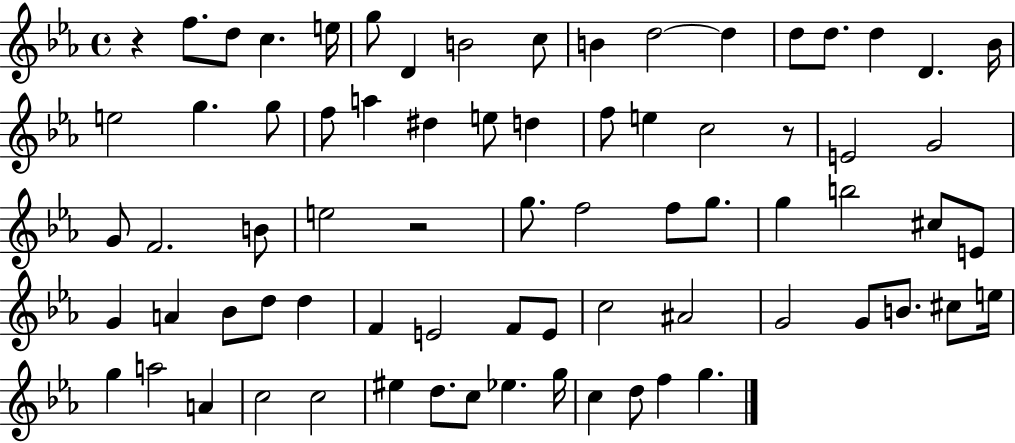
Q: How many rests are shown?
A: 3